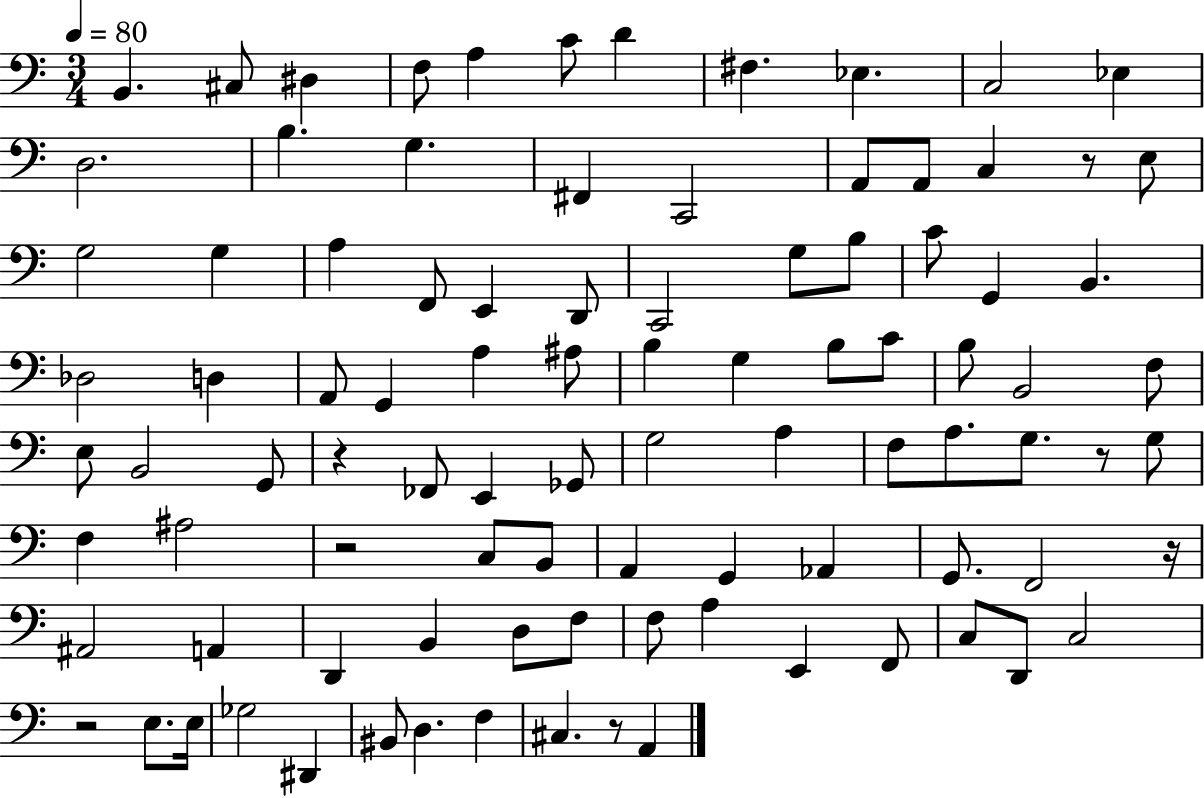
X:1
T:
M:3/4
L:1/8
Q:1/4=80
K:C clef=bass
B,,3 ^C, ^D,2 | F, A,2 C D2 | ^F,3 _E,3 | C,4 _E,2 |
D,6 | B,3 G,3 | ^F,,2 C,,4 | A,, A,, C,2 z E, |
G,4 G,2 | A,2 F,, E,,2 D,, | C,,4 G, B, | C G,,2 B,,3 |
_D,4 =D,2 | A,, G,,2 A,2 ^A, | B,2 G,2 B, C | B, B,,4 F, |
E, B,,4 G,, | z2 _F,, E,,2 _G,, | G,4 A,2 | F, A,3/2 G,3/2 z G, |
F,2 ^A,4 | z4 C, B,, | A,,2 G,,2 _A,,2 | G,,3/2 F,,4 z/2 |
^A,,4 =A,,2 | D,,2 B,,2 D, F, | F, A,2 E,,2 F,, | C, D,, C,4 |
z4 E,3/2 E,/2 | _G,4 ^D,,2 | ^B,, D,3 F,2 | ^C,3 z A,,2 |]